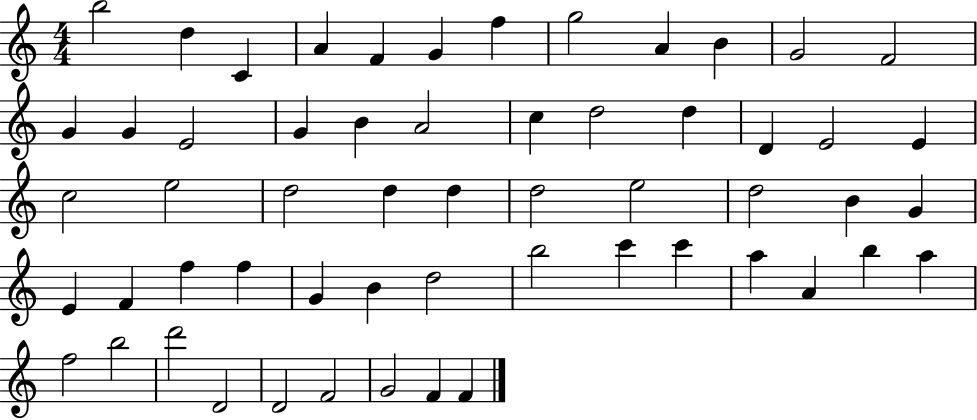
X:1
T:
M:4/4
L:1/8
K:C
b4 d2 C2 | A2 F2 G2 f2 | g4 A2 B2 | G4 F4 |
G2 G2 E4 | G2 B2 A4 | c2 d4 d2 | D2 E4 E2 |
c4 e4 | d4 d2 d2 | d4 e4 | d4 B2 G2 |
E2 F2 f2 f2 | G2 B2 d4 | b4 c'2 c'2 | a2 A2 b2 a2 |
f4 b4 | d'4 D4 | D4 F4 | G4 F2 F2 |]